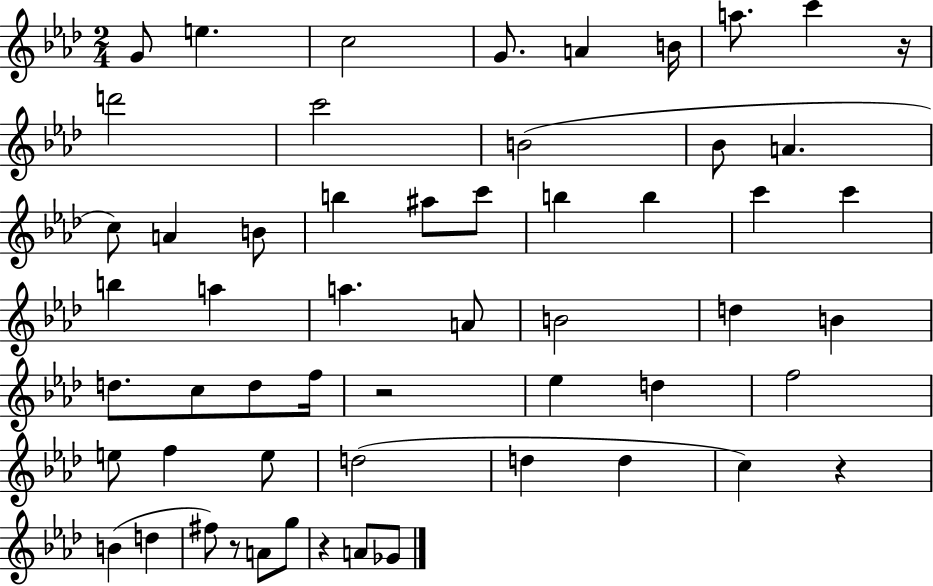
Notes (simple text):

G4/e E5/q. C5/h G4/e. A4/q B4/s A5/e. C6/q R/s D6/h C6/h B4/h Bb4/e A4/q. C5/e A4/q B4/e B5/q A#5/e C6/e B5/q B5/q C6/q C6/q B5/q A5/q A5/q. A4/e B4/h D5/q B4/q D5/e. C5/e D5/e F5/s R/h Eb5/q D5/q F5/h E5/e F5/q E5/e D5/h D5/q D5/q C5/q R/q B4/q D5/q F#5/e R/e A4/e G5/e R/q A4/e Gb4/e